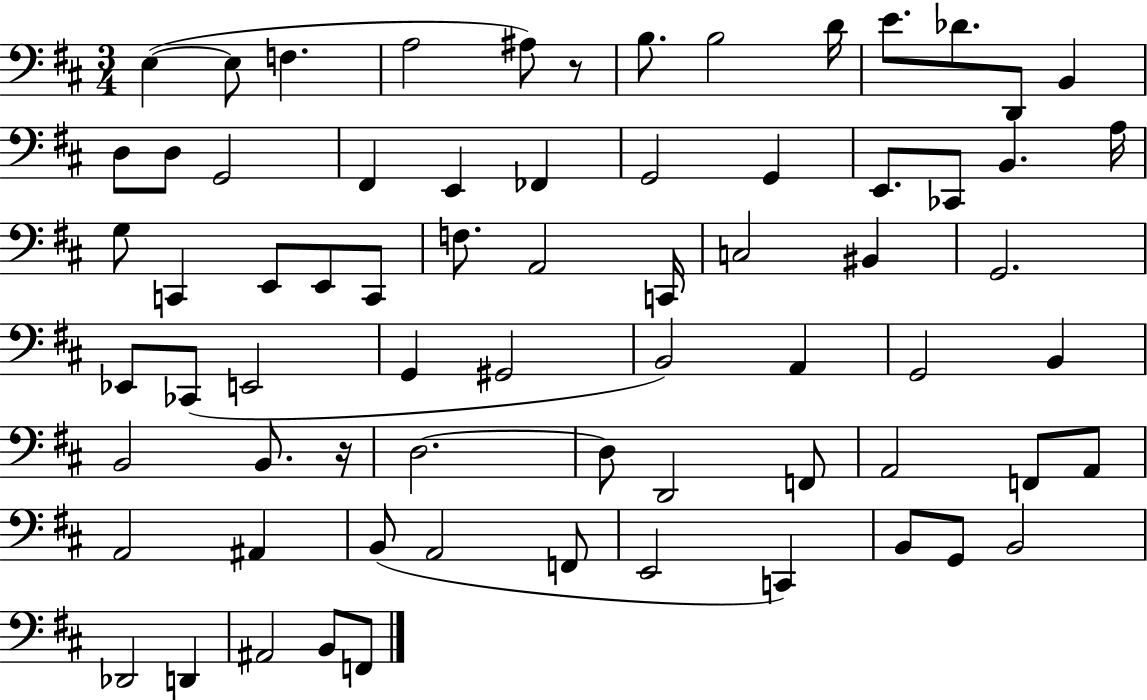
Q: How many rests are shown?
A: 2